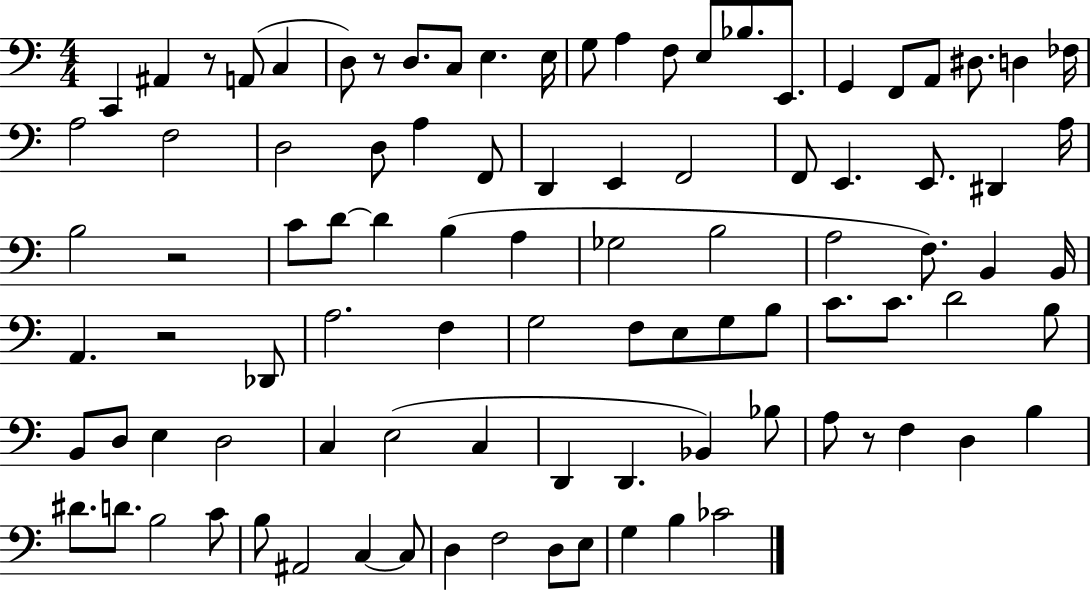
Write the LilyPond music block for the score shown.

{
  \clef bass
  \numericTimeSignature
  \time 4/4
  \key c \major
  c,4 ais,4 r8 a,8( c4 | d8) r8 d8. c8 e4. e16 | g8 a4 f8 e8 bes8. e,8. | g,4 f,8 a,8 dis8. d4 fes16 | \break a2 f2 | d2 d8 a4 f,8 | d,4 e,4 f,2 | f,8 e,4. e,8. dis,4 a16 | \break b2 r2 | c'8 d'8~ d'4 b4( a4 | ges2 b2 | a2 f8.) b,4 b,16 | \break a,4. r2 des,8 | a2. f4 | g2 f8 e8 g8 b8 | c'8. c'8. d'2 b8 | \break b,8 d8 e4 d2 | c4 e2( c4 | d,4 d,4. bes,4) bes8 | a8 r8 f4 d4 b4 | \break dis'8. d'8. b2 c'8 | b8 ais,2 c4~ c8 | d4 f2 d8 e8 | g4 b4 ces'2 | \break \bar "|."
}